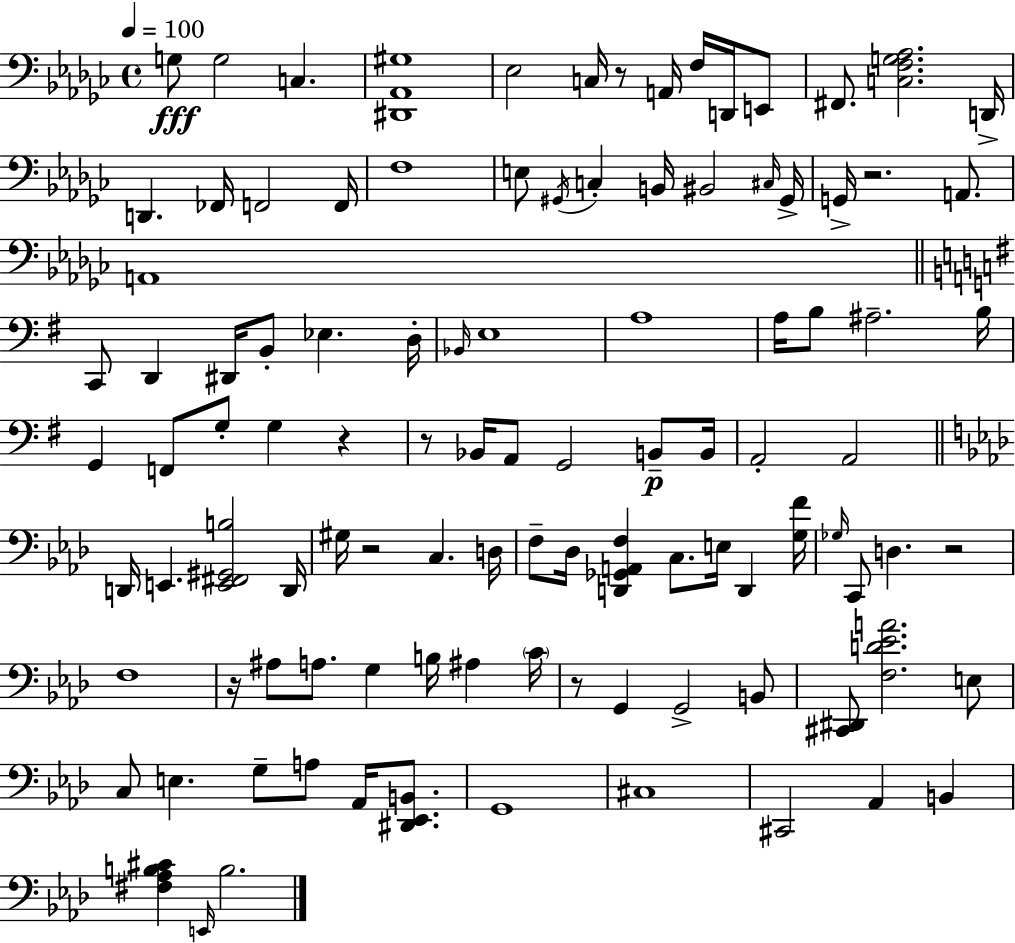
{
  \clef bass
  \time 4/4
  \defaultTimeSignature
  \key ees \minor
  \tempo 4 = 100
  g8\fff g2 c4. | <dis, aes, gis>1 | ees2 c16 r8 a,16 f16 d,16 e,8 | fis,8. <c f g aes>2. d,16-> | \break d,4. fes,16 f,2 f,16 | f1 | e8 \acciaccatura { gis,16 } c4-. b,16 bis,2 \grace { cis16 } gis,16-> | g,16-> r2. a,8. | \break a,1 | \bar "||" \break \key g \major c,8 d,4 dis,16 b,8-. ees4. d16-. | \grace { bes,16 } e1 | a1 | a16 b8 ais2.-- b16 | \break g,4 f,8 g8-. g4 r4 | r8 bes,16 a,8 g,2 b,8--\p b,16 | a,2-. a,2 | \bar "||" \break \key aes \major d,16 e,4. <e, fis, gis, b>2 d,16 | gis16 r2 c4. d16 | f8-- des16 <d, ges, a, f>4 c8. e16 d,4 <g f'>16 | \grace { ges16 } c,8 d4. r2 | \break f1 | r16 ais8 a8. g4 b16 ais4 \parenthesize c'16 | r8 g,4 g,2-> b,8 | <cis, dis,>8 <f d' ees' a'>2. e8 | \break c8 e4. g8-- a8 aes,16 <dis, ees, b,>8. | g,1 | cis1 | cis,2 aes,4 b,4 | \break <fis aes b cis'>4 \grace { e,16 } b2. | \bar "|."
}